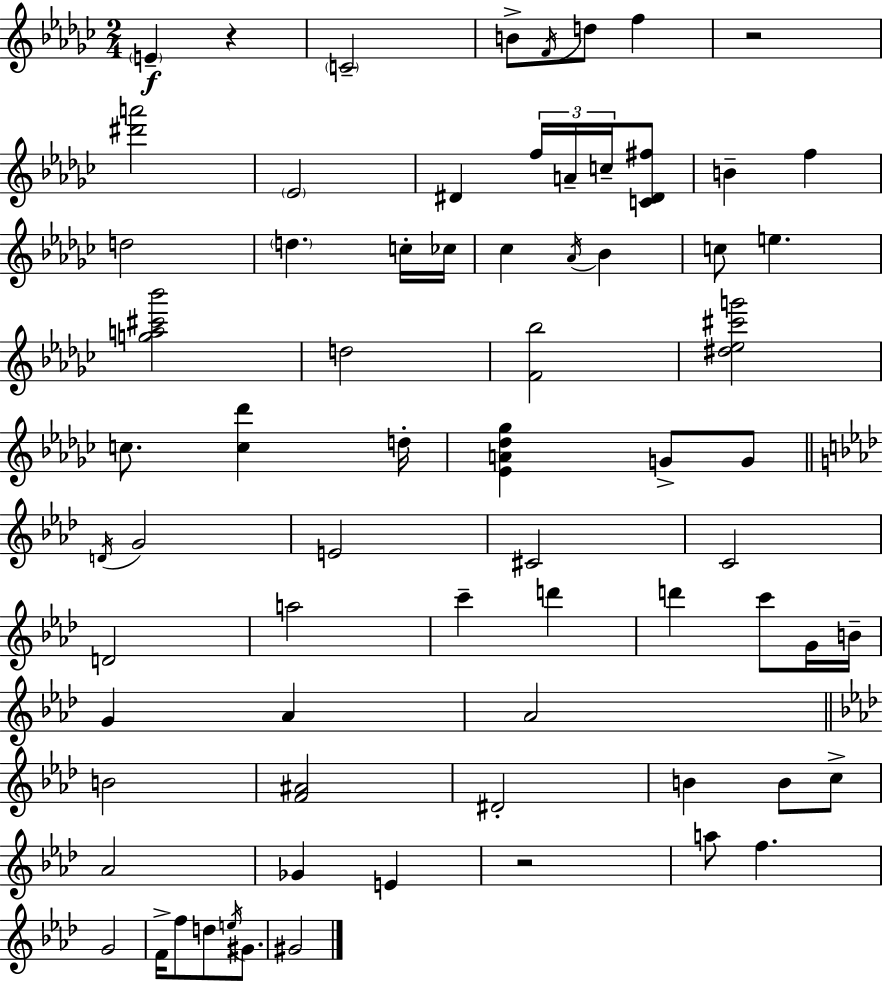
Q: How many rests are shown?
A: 3